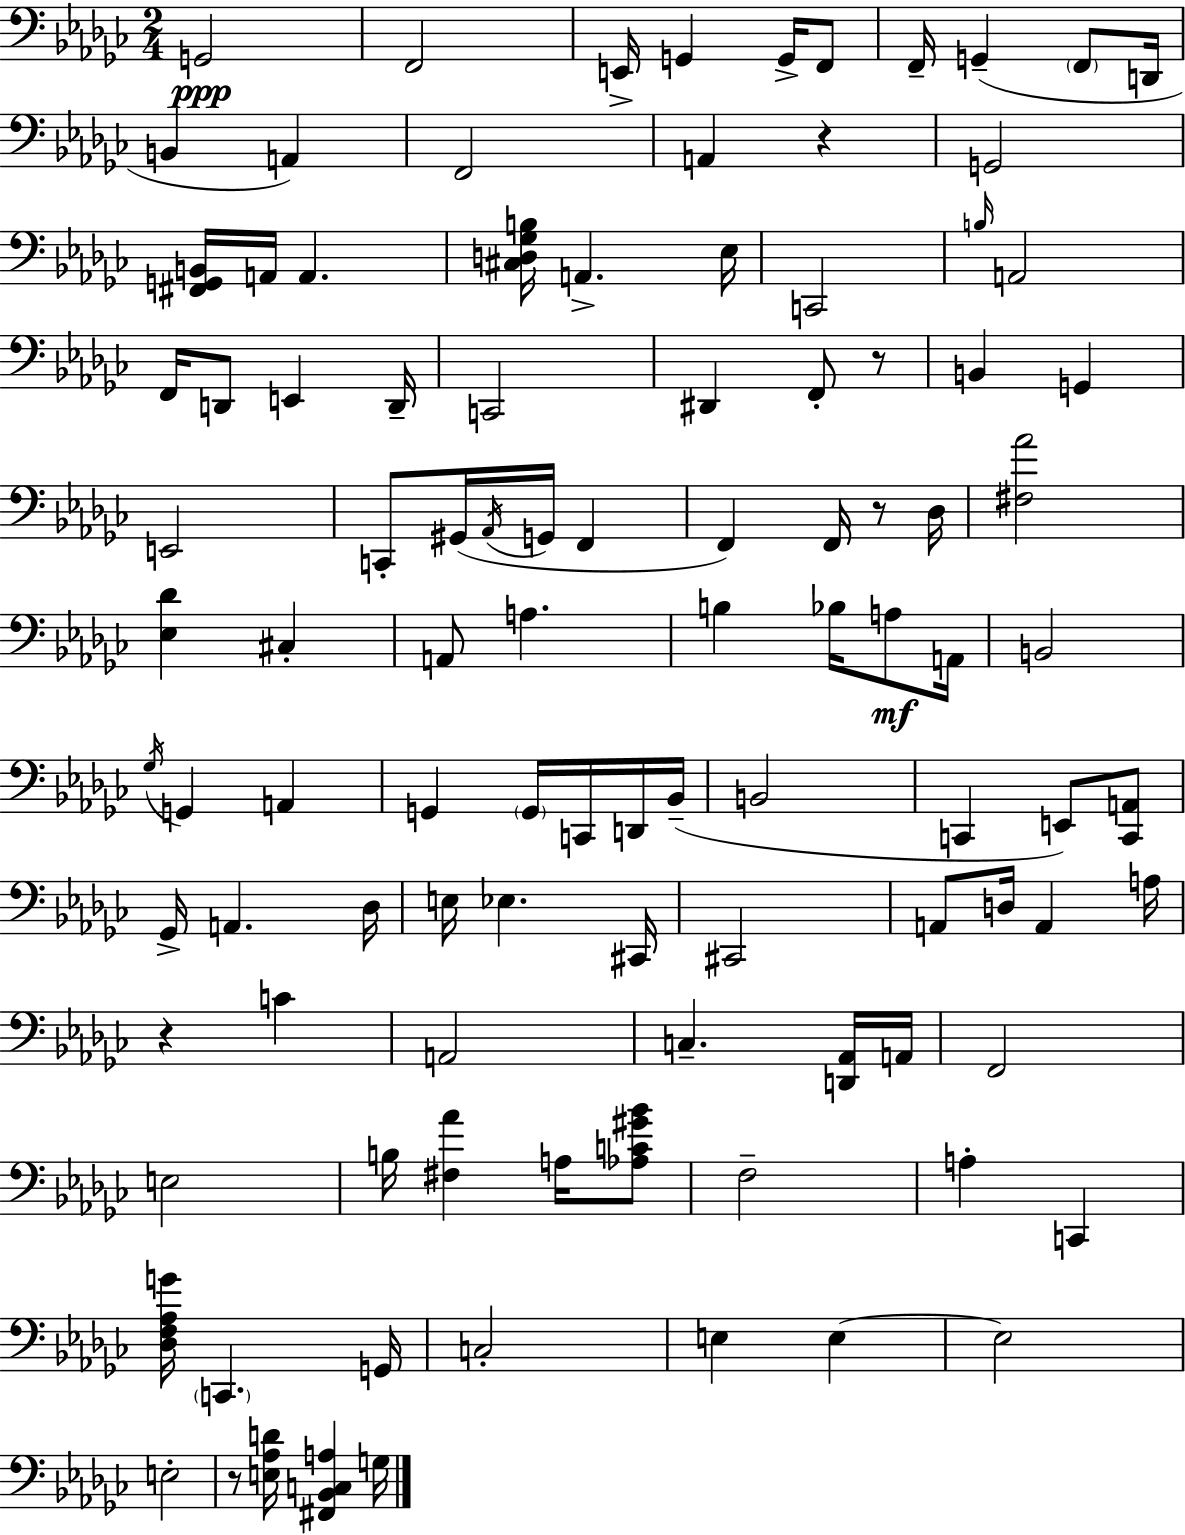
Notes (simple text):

G2/h F2/h E2/s G2/q G2/s F2/e F2/s G2/q F2/e D2/s B2/q A2/q F2/h A2/q R/q G2/h [F#2,G2,B2]/s A2/s A2/q. [C#3,D3,Gb3,B3]/s A2/q. Eb3/s C2/h {B3/s} A2/h F2/s D2/e E2/q D2/s C2/h D#2/q F2/e R/e B2/q G2/q E2/h C2/e G#2/s {Ab2/s} G2/s F2/q F2/q F2/s R/e Db3/s [F#3,Ab4]/h [Eb3,Db4]/q C#3/q A2/e A3/q. B3/q Bb3/s A3/e A2/s B2/h {Gb3/s} G2/q A2/q G2/q G2/s C2/s D2/s Bb2/s B2/h C2/q E2/e [C2,A2]/e Gb2/s A2/q. Db3/s E3/s Eb3/q. C#2/s C#2/h A2/e D3/s A2/q A3/s R/q C4/q A2/h C3/q. [D2,Ab2]/s A2/s F2/h E3/h B3/s [F#3,Ab4]/q A3/s [Ab3,C4,G#4,Bb4]/e F3/h A3/q C2/q [Db3,F3,Ab3,G4]/s C2/q. G2/s C3/h E3/q E3/q E3/h E3/h R/e [E3,Ab3,D4]/s [F#2,Bb2,C3,A3]/q G3/s